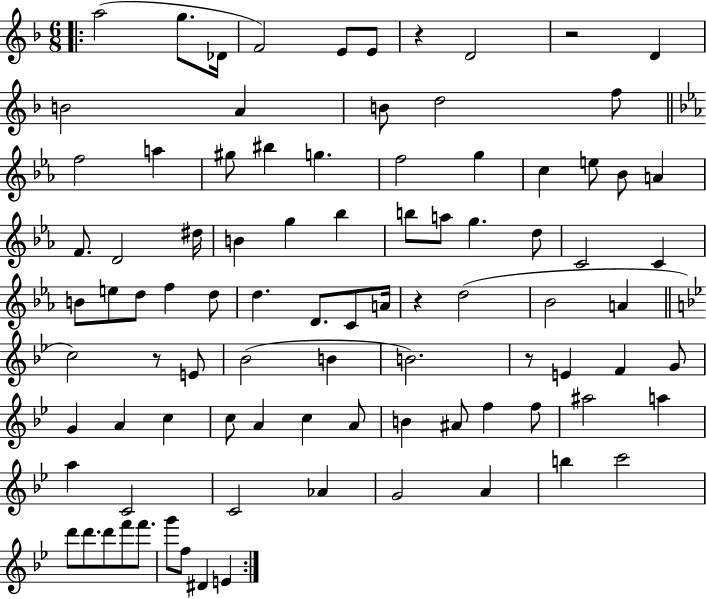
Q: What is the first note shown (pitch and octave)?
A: A5